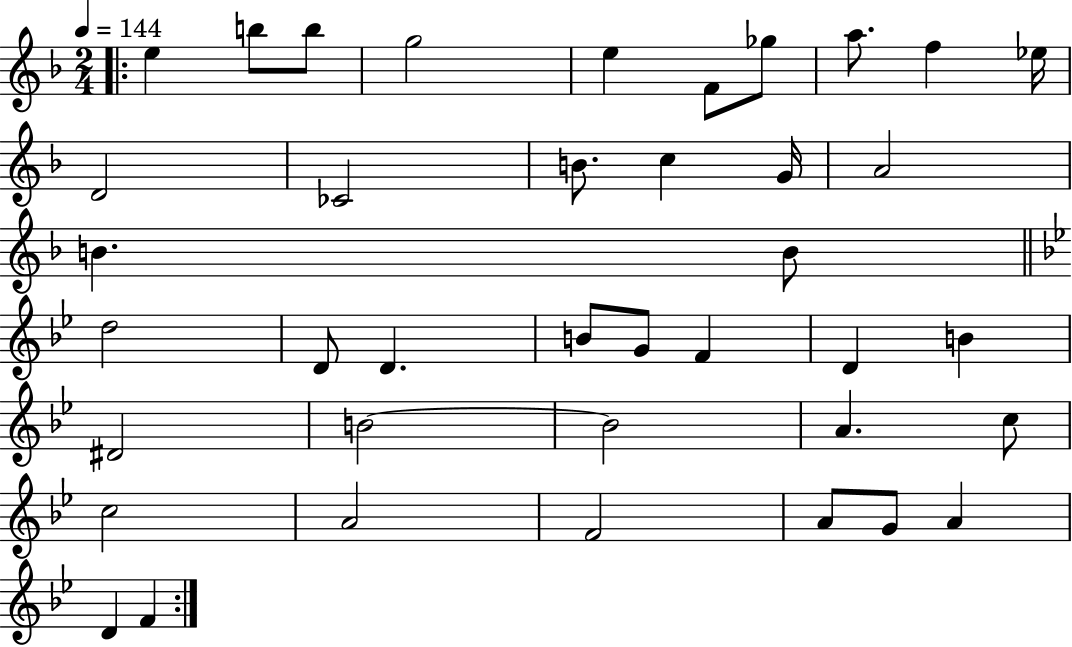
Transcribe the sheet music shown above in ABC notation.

X:1
T:
M:2/4
L:1/8
Q:1/4=144
K:F
|: e2 =b =b | g4 | e2 F _g | a3/2 f2 _e/2 |
D4 | _C4 | =B3/2 c2 G/2 | A4 |
=B3 =B ||
K:Gm
d4 | D D3 | =B G F2 | D2 =B2 |
^D4 | =B4- | =B4 | A3 c |
c4 | A4 | F4 | A G A2 |
D2 F2 :|